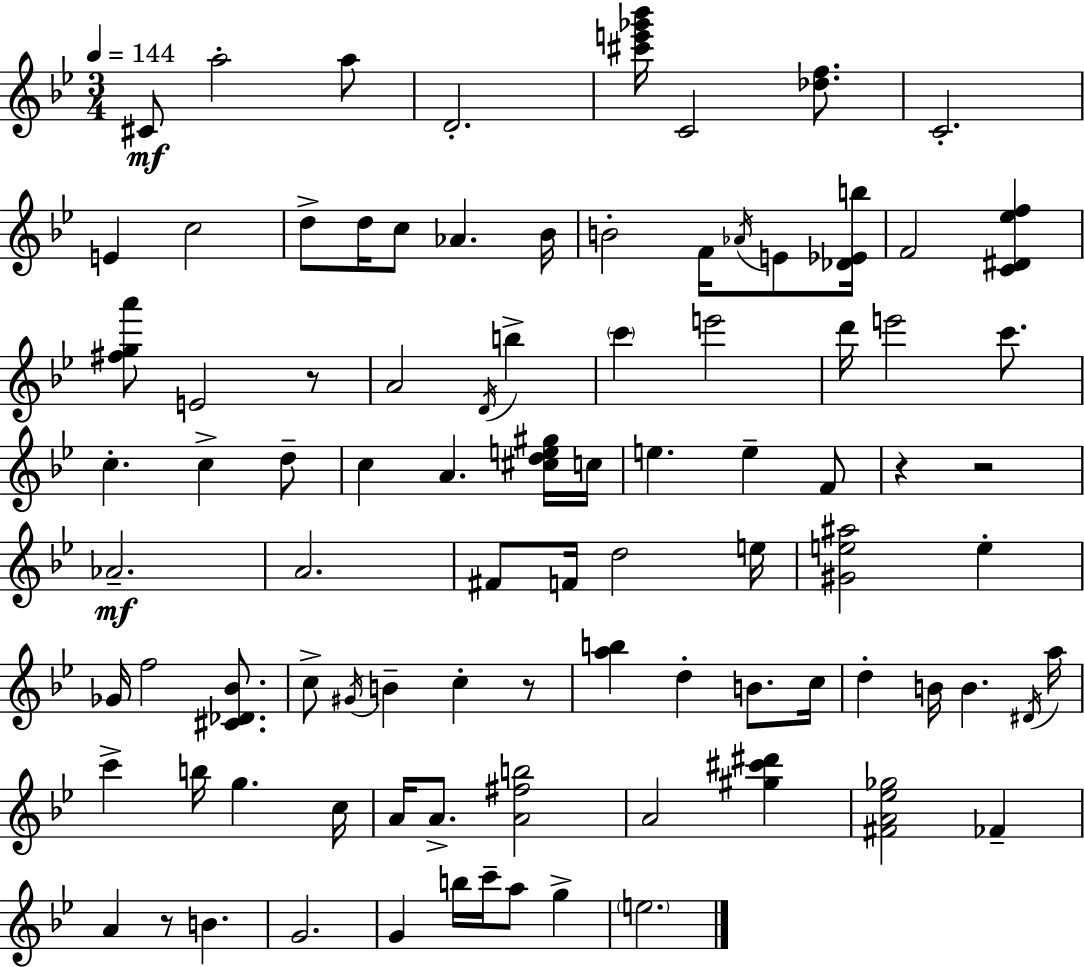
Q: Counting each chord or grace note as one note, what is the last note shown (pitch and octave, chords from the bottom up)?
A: E5